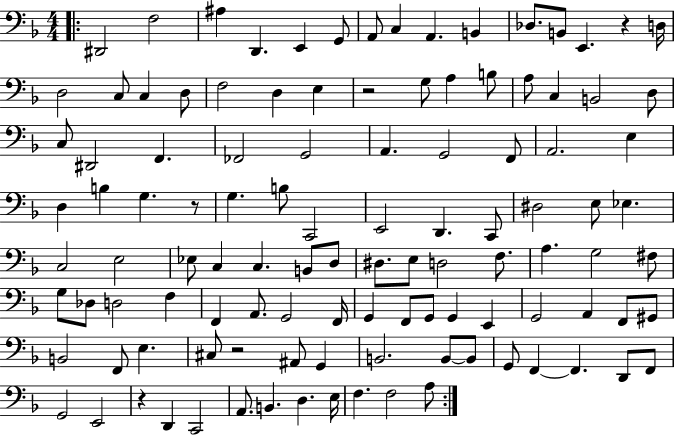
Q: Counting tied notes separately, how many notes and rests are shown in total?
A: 111